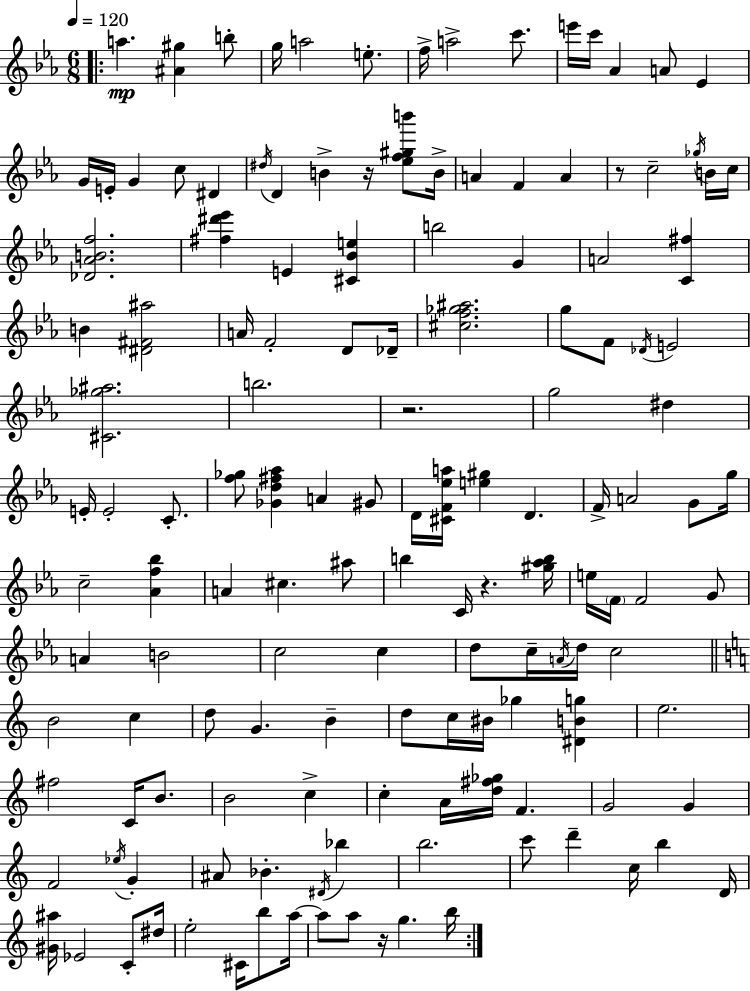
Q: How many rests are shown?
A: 5